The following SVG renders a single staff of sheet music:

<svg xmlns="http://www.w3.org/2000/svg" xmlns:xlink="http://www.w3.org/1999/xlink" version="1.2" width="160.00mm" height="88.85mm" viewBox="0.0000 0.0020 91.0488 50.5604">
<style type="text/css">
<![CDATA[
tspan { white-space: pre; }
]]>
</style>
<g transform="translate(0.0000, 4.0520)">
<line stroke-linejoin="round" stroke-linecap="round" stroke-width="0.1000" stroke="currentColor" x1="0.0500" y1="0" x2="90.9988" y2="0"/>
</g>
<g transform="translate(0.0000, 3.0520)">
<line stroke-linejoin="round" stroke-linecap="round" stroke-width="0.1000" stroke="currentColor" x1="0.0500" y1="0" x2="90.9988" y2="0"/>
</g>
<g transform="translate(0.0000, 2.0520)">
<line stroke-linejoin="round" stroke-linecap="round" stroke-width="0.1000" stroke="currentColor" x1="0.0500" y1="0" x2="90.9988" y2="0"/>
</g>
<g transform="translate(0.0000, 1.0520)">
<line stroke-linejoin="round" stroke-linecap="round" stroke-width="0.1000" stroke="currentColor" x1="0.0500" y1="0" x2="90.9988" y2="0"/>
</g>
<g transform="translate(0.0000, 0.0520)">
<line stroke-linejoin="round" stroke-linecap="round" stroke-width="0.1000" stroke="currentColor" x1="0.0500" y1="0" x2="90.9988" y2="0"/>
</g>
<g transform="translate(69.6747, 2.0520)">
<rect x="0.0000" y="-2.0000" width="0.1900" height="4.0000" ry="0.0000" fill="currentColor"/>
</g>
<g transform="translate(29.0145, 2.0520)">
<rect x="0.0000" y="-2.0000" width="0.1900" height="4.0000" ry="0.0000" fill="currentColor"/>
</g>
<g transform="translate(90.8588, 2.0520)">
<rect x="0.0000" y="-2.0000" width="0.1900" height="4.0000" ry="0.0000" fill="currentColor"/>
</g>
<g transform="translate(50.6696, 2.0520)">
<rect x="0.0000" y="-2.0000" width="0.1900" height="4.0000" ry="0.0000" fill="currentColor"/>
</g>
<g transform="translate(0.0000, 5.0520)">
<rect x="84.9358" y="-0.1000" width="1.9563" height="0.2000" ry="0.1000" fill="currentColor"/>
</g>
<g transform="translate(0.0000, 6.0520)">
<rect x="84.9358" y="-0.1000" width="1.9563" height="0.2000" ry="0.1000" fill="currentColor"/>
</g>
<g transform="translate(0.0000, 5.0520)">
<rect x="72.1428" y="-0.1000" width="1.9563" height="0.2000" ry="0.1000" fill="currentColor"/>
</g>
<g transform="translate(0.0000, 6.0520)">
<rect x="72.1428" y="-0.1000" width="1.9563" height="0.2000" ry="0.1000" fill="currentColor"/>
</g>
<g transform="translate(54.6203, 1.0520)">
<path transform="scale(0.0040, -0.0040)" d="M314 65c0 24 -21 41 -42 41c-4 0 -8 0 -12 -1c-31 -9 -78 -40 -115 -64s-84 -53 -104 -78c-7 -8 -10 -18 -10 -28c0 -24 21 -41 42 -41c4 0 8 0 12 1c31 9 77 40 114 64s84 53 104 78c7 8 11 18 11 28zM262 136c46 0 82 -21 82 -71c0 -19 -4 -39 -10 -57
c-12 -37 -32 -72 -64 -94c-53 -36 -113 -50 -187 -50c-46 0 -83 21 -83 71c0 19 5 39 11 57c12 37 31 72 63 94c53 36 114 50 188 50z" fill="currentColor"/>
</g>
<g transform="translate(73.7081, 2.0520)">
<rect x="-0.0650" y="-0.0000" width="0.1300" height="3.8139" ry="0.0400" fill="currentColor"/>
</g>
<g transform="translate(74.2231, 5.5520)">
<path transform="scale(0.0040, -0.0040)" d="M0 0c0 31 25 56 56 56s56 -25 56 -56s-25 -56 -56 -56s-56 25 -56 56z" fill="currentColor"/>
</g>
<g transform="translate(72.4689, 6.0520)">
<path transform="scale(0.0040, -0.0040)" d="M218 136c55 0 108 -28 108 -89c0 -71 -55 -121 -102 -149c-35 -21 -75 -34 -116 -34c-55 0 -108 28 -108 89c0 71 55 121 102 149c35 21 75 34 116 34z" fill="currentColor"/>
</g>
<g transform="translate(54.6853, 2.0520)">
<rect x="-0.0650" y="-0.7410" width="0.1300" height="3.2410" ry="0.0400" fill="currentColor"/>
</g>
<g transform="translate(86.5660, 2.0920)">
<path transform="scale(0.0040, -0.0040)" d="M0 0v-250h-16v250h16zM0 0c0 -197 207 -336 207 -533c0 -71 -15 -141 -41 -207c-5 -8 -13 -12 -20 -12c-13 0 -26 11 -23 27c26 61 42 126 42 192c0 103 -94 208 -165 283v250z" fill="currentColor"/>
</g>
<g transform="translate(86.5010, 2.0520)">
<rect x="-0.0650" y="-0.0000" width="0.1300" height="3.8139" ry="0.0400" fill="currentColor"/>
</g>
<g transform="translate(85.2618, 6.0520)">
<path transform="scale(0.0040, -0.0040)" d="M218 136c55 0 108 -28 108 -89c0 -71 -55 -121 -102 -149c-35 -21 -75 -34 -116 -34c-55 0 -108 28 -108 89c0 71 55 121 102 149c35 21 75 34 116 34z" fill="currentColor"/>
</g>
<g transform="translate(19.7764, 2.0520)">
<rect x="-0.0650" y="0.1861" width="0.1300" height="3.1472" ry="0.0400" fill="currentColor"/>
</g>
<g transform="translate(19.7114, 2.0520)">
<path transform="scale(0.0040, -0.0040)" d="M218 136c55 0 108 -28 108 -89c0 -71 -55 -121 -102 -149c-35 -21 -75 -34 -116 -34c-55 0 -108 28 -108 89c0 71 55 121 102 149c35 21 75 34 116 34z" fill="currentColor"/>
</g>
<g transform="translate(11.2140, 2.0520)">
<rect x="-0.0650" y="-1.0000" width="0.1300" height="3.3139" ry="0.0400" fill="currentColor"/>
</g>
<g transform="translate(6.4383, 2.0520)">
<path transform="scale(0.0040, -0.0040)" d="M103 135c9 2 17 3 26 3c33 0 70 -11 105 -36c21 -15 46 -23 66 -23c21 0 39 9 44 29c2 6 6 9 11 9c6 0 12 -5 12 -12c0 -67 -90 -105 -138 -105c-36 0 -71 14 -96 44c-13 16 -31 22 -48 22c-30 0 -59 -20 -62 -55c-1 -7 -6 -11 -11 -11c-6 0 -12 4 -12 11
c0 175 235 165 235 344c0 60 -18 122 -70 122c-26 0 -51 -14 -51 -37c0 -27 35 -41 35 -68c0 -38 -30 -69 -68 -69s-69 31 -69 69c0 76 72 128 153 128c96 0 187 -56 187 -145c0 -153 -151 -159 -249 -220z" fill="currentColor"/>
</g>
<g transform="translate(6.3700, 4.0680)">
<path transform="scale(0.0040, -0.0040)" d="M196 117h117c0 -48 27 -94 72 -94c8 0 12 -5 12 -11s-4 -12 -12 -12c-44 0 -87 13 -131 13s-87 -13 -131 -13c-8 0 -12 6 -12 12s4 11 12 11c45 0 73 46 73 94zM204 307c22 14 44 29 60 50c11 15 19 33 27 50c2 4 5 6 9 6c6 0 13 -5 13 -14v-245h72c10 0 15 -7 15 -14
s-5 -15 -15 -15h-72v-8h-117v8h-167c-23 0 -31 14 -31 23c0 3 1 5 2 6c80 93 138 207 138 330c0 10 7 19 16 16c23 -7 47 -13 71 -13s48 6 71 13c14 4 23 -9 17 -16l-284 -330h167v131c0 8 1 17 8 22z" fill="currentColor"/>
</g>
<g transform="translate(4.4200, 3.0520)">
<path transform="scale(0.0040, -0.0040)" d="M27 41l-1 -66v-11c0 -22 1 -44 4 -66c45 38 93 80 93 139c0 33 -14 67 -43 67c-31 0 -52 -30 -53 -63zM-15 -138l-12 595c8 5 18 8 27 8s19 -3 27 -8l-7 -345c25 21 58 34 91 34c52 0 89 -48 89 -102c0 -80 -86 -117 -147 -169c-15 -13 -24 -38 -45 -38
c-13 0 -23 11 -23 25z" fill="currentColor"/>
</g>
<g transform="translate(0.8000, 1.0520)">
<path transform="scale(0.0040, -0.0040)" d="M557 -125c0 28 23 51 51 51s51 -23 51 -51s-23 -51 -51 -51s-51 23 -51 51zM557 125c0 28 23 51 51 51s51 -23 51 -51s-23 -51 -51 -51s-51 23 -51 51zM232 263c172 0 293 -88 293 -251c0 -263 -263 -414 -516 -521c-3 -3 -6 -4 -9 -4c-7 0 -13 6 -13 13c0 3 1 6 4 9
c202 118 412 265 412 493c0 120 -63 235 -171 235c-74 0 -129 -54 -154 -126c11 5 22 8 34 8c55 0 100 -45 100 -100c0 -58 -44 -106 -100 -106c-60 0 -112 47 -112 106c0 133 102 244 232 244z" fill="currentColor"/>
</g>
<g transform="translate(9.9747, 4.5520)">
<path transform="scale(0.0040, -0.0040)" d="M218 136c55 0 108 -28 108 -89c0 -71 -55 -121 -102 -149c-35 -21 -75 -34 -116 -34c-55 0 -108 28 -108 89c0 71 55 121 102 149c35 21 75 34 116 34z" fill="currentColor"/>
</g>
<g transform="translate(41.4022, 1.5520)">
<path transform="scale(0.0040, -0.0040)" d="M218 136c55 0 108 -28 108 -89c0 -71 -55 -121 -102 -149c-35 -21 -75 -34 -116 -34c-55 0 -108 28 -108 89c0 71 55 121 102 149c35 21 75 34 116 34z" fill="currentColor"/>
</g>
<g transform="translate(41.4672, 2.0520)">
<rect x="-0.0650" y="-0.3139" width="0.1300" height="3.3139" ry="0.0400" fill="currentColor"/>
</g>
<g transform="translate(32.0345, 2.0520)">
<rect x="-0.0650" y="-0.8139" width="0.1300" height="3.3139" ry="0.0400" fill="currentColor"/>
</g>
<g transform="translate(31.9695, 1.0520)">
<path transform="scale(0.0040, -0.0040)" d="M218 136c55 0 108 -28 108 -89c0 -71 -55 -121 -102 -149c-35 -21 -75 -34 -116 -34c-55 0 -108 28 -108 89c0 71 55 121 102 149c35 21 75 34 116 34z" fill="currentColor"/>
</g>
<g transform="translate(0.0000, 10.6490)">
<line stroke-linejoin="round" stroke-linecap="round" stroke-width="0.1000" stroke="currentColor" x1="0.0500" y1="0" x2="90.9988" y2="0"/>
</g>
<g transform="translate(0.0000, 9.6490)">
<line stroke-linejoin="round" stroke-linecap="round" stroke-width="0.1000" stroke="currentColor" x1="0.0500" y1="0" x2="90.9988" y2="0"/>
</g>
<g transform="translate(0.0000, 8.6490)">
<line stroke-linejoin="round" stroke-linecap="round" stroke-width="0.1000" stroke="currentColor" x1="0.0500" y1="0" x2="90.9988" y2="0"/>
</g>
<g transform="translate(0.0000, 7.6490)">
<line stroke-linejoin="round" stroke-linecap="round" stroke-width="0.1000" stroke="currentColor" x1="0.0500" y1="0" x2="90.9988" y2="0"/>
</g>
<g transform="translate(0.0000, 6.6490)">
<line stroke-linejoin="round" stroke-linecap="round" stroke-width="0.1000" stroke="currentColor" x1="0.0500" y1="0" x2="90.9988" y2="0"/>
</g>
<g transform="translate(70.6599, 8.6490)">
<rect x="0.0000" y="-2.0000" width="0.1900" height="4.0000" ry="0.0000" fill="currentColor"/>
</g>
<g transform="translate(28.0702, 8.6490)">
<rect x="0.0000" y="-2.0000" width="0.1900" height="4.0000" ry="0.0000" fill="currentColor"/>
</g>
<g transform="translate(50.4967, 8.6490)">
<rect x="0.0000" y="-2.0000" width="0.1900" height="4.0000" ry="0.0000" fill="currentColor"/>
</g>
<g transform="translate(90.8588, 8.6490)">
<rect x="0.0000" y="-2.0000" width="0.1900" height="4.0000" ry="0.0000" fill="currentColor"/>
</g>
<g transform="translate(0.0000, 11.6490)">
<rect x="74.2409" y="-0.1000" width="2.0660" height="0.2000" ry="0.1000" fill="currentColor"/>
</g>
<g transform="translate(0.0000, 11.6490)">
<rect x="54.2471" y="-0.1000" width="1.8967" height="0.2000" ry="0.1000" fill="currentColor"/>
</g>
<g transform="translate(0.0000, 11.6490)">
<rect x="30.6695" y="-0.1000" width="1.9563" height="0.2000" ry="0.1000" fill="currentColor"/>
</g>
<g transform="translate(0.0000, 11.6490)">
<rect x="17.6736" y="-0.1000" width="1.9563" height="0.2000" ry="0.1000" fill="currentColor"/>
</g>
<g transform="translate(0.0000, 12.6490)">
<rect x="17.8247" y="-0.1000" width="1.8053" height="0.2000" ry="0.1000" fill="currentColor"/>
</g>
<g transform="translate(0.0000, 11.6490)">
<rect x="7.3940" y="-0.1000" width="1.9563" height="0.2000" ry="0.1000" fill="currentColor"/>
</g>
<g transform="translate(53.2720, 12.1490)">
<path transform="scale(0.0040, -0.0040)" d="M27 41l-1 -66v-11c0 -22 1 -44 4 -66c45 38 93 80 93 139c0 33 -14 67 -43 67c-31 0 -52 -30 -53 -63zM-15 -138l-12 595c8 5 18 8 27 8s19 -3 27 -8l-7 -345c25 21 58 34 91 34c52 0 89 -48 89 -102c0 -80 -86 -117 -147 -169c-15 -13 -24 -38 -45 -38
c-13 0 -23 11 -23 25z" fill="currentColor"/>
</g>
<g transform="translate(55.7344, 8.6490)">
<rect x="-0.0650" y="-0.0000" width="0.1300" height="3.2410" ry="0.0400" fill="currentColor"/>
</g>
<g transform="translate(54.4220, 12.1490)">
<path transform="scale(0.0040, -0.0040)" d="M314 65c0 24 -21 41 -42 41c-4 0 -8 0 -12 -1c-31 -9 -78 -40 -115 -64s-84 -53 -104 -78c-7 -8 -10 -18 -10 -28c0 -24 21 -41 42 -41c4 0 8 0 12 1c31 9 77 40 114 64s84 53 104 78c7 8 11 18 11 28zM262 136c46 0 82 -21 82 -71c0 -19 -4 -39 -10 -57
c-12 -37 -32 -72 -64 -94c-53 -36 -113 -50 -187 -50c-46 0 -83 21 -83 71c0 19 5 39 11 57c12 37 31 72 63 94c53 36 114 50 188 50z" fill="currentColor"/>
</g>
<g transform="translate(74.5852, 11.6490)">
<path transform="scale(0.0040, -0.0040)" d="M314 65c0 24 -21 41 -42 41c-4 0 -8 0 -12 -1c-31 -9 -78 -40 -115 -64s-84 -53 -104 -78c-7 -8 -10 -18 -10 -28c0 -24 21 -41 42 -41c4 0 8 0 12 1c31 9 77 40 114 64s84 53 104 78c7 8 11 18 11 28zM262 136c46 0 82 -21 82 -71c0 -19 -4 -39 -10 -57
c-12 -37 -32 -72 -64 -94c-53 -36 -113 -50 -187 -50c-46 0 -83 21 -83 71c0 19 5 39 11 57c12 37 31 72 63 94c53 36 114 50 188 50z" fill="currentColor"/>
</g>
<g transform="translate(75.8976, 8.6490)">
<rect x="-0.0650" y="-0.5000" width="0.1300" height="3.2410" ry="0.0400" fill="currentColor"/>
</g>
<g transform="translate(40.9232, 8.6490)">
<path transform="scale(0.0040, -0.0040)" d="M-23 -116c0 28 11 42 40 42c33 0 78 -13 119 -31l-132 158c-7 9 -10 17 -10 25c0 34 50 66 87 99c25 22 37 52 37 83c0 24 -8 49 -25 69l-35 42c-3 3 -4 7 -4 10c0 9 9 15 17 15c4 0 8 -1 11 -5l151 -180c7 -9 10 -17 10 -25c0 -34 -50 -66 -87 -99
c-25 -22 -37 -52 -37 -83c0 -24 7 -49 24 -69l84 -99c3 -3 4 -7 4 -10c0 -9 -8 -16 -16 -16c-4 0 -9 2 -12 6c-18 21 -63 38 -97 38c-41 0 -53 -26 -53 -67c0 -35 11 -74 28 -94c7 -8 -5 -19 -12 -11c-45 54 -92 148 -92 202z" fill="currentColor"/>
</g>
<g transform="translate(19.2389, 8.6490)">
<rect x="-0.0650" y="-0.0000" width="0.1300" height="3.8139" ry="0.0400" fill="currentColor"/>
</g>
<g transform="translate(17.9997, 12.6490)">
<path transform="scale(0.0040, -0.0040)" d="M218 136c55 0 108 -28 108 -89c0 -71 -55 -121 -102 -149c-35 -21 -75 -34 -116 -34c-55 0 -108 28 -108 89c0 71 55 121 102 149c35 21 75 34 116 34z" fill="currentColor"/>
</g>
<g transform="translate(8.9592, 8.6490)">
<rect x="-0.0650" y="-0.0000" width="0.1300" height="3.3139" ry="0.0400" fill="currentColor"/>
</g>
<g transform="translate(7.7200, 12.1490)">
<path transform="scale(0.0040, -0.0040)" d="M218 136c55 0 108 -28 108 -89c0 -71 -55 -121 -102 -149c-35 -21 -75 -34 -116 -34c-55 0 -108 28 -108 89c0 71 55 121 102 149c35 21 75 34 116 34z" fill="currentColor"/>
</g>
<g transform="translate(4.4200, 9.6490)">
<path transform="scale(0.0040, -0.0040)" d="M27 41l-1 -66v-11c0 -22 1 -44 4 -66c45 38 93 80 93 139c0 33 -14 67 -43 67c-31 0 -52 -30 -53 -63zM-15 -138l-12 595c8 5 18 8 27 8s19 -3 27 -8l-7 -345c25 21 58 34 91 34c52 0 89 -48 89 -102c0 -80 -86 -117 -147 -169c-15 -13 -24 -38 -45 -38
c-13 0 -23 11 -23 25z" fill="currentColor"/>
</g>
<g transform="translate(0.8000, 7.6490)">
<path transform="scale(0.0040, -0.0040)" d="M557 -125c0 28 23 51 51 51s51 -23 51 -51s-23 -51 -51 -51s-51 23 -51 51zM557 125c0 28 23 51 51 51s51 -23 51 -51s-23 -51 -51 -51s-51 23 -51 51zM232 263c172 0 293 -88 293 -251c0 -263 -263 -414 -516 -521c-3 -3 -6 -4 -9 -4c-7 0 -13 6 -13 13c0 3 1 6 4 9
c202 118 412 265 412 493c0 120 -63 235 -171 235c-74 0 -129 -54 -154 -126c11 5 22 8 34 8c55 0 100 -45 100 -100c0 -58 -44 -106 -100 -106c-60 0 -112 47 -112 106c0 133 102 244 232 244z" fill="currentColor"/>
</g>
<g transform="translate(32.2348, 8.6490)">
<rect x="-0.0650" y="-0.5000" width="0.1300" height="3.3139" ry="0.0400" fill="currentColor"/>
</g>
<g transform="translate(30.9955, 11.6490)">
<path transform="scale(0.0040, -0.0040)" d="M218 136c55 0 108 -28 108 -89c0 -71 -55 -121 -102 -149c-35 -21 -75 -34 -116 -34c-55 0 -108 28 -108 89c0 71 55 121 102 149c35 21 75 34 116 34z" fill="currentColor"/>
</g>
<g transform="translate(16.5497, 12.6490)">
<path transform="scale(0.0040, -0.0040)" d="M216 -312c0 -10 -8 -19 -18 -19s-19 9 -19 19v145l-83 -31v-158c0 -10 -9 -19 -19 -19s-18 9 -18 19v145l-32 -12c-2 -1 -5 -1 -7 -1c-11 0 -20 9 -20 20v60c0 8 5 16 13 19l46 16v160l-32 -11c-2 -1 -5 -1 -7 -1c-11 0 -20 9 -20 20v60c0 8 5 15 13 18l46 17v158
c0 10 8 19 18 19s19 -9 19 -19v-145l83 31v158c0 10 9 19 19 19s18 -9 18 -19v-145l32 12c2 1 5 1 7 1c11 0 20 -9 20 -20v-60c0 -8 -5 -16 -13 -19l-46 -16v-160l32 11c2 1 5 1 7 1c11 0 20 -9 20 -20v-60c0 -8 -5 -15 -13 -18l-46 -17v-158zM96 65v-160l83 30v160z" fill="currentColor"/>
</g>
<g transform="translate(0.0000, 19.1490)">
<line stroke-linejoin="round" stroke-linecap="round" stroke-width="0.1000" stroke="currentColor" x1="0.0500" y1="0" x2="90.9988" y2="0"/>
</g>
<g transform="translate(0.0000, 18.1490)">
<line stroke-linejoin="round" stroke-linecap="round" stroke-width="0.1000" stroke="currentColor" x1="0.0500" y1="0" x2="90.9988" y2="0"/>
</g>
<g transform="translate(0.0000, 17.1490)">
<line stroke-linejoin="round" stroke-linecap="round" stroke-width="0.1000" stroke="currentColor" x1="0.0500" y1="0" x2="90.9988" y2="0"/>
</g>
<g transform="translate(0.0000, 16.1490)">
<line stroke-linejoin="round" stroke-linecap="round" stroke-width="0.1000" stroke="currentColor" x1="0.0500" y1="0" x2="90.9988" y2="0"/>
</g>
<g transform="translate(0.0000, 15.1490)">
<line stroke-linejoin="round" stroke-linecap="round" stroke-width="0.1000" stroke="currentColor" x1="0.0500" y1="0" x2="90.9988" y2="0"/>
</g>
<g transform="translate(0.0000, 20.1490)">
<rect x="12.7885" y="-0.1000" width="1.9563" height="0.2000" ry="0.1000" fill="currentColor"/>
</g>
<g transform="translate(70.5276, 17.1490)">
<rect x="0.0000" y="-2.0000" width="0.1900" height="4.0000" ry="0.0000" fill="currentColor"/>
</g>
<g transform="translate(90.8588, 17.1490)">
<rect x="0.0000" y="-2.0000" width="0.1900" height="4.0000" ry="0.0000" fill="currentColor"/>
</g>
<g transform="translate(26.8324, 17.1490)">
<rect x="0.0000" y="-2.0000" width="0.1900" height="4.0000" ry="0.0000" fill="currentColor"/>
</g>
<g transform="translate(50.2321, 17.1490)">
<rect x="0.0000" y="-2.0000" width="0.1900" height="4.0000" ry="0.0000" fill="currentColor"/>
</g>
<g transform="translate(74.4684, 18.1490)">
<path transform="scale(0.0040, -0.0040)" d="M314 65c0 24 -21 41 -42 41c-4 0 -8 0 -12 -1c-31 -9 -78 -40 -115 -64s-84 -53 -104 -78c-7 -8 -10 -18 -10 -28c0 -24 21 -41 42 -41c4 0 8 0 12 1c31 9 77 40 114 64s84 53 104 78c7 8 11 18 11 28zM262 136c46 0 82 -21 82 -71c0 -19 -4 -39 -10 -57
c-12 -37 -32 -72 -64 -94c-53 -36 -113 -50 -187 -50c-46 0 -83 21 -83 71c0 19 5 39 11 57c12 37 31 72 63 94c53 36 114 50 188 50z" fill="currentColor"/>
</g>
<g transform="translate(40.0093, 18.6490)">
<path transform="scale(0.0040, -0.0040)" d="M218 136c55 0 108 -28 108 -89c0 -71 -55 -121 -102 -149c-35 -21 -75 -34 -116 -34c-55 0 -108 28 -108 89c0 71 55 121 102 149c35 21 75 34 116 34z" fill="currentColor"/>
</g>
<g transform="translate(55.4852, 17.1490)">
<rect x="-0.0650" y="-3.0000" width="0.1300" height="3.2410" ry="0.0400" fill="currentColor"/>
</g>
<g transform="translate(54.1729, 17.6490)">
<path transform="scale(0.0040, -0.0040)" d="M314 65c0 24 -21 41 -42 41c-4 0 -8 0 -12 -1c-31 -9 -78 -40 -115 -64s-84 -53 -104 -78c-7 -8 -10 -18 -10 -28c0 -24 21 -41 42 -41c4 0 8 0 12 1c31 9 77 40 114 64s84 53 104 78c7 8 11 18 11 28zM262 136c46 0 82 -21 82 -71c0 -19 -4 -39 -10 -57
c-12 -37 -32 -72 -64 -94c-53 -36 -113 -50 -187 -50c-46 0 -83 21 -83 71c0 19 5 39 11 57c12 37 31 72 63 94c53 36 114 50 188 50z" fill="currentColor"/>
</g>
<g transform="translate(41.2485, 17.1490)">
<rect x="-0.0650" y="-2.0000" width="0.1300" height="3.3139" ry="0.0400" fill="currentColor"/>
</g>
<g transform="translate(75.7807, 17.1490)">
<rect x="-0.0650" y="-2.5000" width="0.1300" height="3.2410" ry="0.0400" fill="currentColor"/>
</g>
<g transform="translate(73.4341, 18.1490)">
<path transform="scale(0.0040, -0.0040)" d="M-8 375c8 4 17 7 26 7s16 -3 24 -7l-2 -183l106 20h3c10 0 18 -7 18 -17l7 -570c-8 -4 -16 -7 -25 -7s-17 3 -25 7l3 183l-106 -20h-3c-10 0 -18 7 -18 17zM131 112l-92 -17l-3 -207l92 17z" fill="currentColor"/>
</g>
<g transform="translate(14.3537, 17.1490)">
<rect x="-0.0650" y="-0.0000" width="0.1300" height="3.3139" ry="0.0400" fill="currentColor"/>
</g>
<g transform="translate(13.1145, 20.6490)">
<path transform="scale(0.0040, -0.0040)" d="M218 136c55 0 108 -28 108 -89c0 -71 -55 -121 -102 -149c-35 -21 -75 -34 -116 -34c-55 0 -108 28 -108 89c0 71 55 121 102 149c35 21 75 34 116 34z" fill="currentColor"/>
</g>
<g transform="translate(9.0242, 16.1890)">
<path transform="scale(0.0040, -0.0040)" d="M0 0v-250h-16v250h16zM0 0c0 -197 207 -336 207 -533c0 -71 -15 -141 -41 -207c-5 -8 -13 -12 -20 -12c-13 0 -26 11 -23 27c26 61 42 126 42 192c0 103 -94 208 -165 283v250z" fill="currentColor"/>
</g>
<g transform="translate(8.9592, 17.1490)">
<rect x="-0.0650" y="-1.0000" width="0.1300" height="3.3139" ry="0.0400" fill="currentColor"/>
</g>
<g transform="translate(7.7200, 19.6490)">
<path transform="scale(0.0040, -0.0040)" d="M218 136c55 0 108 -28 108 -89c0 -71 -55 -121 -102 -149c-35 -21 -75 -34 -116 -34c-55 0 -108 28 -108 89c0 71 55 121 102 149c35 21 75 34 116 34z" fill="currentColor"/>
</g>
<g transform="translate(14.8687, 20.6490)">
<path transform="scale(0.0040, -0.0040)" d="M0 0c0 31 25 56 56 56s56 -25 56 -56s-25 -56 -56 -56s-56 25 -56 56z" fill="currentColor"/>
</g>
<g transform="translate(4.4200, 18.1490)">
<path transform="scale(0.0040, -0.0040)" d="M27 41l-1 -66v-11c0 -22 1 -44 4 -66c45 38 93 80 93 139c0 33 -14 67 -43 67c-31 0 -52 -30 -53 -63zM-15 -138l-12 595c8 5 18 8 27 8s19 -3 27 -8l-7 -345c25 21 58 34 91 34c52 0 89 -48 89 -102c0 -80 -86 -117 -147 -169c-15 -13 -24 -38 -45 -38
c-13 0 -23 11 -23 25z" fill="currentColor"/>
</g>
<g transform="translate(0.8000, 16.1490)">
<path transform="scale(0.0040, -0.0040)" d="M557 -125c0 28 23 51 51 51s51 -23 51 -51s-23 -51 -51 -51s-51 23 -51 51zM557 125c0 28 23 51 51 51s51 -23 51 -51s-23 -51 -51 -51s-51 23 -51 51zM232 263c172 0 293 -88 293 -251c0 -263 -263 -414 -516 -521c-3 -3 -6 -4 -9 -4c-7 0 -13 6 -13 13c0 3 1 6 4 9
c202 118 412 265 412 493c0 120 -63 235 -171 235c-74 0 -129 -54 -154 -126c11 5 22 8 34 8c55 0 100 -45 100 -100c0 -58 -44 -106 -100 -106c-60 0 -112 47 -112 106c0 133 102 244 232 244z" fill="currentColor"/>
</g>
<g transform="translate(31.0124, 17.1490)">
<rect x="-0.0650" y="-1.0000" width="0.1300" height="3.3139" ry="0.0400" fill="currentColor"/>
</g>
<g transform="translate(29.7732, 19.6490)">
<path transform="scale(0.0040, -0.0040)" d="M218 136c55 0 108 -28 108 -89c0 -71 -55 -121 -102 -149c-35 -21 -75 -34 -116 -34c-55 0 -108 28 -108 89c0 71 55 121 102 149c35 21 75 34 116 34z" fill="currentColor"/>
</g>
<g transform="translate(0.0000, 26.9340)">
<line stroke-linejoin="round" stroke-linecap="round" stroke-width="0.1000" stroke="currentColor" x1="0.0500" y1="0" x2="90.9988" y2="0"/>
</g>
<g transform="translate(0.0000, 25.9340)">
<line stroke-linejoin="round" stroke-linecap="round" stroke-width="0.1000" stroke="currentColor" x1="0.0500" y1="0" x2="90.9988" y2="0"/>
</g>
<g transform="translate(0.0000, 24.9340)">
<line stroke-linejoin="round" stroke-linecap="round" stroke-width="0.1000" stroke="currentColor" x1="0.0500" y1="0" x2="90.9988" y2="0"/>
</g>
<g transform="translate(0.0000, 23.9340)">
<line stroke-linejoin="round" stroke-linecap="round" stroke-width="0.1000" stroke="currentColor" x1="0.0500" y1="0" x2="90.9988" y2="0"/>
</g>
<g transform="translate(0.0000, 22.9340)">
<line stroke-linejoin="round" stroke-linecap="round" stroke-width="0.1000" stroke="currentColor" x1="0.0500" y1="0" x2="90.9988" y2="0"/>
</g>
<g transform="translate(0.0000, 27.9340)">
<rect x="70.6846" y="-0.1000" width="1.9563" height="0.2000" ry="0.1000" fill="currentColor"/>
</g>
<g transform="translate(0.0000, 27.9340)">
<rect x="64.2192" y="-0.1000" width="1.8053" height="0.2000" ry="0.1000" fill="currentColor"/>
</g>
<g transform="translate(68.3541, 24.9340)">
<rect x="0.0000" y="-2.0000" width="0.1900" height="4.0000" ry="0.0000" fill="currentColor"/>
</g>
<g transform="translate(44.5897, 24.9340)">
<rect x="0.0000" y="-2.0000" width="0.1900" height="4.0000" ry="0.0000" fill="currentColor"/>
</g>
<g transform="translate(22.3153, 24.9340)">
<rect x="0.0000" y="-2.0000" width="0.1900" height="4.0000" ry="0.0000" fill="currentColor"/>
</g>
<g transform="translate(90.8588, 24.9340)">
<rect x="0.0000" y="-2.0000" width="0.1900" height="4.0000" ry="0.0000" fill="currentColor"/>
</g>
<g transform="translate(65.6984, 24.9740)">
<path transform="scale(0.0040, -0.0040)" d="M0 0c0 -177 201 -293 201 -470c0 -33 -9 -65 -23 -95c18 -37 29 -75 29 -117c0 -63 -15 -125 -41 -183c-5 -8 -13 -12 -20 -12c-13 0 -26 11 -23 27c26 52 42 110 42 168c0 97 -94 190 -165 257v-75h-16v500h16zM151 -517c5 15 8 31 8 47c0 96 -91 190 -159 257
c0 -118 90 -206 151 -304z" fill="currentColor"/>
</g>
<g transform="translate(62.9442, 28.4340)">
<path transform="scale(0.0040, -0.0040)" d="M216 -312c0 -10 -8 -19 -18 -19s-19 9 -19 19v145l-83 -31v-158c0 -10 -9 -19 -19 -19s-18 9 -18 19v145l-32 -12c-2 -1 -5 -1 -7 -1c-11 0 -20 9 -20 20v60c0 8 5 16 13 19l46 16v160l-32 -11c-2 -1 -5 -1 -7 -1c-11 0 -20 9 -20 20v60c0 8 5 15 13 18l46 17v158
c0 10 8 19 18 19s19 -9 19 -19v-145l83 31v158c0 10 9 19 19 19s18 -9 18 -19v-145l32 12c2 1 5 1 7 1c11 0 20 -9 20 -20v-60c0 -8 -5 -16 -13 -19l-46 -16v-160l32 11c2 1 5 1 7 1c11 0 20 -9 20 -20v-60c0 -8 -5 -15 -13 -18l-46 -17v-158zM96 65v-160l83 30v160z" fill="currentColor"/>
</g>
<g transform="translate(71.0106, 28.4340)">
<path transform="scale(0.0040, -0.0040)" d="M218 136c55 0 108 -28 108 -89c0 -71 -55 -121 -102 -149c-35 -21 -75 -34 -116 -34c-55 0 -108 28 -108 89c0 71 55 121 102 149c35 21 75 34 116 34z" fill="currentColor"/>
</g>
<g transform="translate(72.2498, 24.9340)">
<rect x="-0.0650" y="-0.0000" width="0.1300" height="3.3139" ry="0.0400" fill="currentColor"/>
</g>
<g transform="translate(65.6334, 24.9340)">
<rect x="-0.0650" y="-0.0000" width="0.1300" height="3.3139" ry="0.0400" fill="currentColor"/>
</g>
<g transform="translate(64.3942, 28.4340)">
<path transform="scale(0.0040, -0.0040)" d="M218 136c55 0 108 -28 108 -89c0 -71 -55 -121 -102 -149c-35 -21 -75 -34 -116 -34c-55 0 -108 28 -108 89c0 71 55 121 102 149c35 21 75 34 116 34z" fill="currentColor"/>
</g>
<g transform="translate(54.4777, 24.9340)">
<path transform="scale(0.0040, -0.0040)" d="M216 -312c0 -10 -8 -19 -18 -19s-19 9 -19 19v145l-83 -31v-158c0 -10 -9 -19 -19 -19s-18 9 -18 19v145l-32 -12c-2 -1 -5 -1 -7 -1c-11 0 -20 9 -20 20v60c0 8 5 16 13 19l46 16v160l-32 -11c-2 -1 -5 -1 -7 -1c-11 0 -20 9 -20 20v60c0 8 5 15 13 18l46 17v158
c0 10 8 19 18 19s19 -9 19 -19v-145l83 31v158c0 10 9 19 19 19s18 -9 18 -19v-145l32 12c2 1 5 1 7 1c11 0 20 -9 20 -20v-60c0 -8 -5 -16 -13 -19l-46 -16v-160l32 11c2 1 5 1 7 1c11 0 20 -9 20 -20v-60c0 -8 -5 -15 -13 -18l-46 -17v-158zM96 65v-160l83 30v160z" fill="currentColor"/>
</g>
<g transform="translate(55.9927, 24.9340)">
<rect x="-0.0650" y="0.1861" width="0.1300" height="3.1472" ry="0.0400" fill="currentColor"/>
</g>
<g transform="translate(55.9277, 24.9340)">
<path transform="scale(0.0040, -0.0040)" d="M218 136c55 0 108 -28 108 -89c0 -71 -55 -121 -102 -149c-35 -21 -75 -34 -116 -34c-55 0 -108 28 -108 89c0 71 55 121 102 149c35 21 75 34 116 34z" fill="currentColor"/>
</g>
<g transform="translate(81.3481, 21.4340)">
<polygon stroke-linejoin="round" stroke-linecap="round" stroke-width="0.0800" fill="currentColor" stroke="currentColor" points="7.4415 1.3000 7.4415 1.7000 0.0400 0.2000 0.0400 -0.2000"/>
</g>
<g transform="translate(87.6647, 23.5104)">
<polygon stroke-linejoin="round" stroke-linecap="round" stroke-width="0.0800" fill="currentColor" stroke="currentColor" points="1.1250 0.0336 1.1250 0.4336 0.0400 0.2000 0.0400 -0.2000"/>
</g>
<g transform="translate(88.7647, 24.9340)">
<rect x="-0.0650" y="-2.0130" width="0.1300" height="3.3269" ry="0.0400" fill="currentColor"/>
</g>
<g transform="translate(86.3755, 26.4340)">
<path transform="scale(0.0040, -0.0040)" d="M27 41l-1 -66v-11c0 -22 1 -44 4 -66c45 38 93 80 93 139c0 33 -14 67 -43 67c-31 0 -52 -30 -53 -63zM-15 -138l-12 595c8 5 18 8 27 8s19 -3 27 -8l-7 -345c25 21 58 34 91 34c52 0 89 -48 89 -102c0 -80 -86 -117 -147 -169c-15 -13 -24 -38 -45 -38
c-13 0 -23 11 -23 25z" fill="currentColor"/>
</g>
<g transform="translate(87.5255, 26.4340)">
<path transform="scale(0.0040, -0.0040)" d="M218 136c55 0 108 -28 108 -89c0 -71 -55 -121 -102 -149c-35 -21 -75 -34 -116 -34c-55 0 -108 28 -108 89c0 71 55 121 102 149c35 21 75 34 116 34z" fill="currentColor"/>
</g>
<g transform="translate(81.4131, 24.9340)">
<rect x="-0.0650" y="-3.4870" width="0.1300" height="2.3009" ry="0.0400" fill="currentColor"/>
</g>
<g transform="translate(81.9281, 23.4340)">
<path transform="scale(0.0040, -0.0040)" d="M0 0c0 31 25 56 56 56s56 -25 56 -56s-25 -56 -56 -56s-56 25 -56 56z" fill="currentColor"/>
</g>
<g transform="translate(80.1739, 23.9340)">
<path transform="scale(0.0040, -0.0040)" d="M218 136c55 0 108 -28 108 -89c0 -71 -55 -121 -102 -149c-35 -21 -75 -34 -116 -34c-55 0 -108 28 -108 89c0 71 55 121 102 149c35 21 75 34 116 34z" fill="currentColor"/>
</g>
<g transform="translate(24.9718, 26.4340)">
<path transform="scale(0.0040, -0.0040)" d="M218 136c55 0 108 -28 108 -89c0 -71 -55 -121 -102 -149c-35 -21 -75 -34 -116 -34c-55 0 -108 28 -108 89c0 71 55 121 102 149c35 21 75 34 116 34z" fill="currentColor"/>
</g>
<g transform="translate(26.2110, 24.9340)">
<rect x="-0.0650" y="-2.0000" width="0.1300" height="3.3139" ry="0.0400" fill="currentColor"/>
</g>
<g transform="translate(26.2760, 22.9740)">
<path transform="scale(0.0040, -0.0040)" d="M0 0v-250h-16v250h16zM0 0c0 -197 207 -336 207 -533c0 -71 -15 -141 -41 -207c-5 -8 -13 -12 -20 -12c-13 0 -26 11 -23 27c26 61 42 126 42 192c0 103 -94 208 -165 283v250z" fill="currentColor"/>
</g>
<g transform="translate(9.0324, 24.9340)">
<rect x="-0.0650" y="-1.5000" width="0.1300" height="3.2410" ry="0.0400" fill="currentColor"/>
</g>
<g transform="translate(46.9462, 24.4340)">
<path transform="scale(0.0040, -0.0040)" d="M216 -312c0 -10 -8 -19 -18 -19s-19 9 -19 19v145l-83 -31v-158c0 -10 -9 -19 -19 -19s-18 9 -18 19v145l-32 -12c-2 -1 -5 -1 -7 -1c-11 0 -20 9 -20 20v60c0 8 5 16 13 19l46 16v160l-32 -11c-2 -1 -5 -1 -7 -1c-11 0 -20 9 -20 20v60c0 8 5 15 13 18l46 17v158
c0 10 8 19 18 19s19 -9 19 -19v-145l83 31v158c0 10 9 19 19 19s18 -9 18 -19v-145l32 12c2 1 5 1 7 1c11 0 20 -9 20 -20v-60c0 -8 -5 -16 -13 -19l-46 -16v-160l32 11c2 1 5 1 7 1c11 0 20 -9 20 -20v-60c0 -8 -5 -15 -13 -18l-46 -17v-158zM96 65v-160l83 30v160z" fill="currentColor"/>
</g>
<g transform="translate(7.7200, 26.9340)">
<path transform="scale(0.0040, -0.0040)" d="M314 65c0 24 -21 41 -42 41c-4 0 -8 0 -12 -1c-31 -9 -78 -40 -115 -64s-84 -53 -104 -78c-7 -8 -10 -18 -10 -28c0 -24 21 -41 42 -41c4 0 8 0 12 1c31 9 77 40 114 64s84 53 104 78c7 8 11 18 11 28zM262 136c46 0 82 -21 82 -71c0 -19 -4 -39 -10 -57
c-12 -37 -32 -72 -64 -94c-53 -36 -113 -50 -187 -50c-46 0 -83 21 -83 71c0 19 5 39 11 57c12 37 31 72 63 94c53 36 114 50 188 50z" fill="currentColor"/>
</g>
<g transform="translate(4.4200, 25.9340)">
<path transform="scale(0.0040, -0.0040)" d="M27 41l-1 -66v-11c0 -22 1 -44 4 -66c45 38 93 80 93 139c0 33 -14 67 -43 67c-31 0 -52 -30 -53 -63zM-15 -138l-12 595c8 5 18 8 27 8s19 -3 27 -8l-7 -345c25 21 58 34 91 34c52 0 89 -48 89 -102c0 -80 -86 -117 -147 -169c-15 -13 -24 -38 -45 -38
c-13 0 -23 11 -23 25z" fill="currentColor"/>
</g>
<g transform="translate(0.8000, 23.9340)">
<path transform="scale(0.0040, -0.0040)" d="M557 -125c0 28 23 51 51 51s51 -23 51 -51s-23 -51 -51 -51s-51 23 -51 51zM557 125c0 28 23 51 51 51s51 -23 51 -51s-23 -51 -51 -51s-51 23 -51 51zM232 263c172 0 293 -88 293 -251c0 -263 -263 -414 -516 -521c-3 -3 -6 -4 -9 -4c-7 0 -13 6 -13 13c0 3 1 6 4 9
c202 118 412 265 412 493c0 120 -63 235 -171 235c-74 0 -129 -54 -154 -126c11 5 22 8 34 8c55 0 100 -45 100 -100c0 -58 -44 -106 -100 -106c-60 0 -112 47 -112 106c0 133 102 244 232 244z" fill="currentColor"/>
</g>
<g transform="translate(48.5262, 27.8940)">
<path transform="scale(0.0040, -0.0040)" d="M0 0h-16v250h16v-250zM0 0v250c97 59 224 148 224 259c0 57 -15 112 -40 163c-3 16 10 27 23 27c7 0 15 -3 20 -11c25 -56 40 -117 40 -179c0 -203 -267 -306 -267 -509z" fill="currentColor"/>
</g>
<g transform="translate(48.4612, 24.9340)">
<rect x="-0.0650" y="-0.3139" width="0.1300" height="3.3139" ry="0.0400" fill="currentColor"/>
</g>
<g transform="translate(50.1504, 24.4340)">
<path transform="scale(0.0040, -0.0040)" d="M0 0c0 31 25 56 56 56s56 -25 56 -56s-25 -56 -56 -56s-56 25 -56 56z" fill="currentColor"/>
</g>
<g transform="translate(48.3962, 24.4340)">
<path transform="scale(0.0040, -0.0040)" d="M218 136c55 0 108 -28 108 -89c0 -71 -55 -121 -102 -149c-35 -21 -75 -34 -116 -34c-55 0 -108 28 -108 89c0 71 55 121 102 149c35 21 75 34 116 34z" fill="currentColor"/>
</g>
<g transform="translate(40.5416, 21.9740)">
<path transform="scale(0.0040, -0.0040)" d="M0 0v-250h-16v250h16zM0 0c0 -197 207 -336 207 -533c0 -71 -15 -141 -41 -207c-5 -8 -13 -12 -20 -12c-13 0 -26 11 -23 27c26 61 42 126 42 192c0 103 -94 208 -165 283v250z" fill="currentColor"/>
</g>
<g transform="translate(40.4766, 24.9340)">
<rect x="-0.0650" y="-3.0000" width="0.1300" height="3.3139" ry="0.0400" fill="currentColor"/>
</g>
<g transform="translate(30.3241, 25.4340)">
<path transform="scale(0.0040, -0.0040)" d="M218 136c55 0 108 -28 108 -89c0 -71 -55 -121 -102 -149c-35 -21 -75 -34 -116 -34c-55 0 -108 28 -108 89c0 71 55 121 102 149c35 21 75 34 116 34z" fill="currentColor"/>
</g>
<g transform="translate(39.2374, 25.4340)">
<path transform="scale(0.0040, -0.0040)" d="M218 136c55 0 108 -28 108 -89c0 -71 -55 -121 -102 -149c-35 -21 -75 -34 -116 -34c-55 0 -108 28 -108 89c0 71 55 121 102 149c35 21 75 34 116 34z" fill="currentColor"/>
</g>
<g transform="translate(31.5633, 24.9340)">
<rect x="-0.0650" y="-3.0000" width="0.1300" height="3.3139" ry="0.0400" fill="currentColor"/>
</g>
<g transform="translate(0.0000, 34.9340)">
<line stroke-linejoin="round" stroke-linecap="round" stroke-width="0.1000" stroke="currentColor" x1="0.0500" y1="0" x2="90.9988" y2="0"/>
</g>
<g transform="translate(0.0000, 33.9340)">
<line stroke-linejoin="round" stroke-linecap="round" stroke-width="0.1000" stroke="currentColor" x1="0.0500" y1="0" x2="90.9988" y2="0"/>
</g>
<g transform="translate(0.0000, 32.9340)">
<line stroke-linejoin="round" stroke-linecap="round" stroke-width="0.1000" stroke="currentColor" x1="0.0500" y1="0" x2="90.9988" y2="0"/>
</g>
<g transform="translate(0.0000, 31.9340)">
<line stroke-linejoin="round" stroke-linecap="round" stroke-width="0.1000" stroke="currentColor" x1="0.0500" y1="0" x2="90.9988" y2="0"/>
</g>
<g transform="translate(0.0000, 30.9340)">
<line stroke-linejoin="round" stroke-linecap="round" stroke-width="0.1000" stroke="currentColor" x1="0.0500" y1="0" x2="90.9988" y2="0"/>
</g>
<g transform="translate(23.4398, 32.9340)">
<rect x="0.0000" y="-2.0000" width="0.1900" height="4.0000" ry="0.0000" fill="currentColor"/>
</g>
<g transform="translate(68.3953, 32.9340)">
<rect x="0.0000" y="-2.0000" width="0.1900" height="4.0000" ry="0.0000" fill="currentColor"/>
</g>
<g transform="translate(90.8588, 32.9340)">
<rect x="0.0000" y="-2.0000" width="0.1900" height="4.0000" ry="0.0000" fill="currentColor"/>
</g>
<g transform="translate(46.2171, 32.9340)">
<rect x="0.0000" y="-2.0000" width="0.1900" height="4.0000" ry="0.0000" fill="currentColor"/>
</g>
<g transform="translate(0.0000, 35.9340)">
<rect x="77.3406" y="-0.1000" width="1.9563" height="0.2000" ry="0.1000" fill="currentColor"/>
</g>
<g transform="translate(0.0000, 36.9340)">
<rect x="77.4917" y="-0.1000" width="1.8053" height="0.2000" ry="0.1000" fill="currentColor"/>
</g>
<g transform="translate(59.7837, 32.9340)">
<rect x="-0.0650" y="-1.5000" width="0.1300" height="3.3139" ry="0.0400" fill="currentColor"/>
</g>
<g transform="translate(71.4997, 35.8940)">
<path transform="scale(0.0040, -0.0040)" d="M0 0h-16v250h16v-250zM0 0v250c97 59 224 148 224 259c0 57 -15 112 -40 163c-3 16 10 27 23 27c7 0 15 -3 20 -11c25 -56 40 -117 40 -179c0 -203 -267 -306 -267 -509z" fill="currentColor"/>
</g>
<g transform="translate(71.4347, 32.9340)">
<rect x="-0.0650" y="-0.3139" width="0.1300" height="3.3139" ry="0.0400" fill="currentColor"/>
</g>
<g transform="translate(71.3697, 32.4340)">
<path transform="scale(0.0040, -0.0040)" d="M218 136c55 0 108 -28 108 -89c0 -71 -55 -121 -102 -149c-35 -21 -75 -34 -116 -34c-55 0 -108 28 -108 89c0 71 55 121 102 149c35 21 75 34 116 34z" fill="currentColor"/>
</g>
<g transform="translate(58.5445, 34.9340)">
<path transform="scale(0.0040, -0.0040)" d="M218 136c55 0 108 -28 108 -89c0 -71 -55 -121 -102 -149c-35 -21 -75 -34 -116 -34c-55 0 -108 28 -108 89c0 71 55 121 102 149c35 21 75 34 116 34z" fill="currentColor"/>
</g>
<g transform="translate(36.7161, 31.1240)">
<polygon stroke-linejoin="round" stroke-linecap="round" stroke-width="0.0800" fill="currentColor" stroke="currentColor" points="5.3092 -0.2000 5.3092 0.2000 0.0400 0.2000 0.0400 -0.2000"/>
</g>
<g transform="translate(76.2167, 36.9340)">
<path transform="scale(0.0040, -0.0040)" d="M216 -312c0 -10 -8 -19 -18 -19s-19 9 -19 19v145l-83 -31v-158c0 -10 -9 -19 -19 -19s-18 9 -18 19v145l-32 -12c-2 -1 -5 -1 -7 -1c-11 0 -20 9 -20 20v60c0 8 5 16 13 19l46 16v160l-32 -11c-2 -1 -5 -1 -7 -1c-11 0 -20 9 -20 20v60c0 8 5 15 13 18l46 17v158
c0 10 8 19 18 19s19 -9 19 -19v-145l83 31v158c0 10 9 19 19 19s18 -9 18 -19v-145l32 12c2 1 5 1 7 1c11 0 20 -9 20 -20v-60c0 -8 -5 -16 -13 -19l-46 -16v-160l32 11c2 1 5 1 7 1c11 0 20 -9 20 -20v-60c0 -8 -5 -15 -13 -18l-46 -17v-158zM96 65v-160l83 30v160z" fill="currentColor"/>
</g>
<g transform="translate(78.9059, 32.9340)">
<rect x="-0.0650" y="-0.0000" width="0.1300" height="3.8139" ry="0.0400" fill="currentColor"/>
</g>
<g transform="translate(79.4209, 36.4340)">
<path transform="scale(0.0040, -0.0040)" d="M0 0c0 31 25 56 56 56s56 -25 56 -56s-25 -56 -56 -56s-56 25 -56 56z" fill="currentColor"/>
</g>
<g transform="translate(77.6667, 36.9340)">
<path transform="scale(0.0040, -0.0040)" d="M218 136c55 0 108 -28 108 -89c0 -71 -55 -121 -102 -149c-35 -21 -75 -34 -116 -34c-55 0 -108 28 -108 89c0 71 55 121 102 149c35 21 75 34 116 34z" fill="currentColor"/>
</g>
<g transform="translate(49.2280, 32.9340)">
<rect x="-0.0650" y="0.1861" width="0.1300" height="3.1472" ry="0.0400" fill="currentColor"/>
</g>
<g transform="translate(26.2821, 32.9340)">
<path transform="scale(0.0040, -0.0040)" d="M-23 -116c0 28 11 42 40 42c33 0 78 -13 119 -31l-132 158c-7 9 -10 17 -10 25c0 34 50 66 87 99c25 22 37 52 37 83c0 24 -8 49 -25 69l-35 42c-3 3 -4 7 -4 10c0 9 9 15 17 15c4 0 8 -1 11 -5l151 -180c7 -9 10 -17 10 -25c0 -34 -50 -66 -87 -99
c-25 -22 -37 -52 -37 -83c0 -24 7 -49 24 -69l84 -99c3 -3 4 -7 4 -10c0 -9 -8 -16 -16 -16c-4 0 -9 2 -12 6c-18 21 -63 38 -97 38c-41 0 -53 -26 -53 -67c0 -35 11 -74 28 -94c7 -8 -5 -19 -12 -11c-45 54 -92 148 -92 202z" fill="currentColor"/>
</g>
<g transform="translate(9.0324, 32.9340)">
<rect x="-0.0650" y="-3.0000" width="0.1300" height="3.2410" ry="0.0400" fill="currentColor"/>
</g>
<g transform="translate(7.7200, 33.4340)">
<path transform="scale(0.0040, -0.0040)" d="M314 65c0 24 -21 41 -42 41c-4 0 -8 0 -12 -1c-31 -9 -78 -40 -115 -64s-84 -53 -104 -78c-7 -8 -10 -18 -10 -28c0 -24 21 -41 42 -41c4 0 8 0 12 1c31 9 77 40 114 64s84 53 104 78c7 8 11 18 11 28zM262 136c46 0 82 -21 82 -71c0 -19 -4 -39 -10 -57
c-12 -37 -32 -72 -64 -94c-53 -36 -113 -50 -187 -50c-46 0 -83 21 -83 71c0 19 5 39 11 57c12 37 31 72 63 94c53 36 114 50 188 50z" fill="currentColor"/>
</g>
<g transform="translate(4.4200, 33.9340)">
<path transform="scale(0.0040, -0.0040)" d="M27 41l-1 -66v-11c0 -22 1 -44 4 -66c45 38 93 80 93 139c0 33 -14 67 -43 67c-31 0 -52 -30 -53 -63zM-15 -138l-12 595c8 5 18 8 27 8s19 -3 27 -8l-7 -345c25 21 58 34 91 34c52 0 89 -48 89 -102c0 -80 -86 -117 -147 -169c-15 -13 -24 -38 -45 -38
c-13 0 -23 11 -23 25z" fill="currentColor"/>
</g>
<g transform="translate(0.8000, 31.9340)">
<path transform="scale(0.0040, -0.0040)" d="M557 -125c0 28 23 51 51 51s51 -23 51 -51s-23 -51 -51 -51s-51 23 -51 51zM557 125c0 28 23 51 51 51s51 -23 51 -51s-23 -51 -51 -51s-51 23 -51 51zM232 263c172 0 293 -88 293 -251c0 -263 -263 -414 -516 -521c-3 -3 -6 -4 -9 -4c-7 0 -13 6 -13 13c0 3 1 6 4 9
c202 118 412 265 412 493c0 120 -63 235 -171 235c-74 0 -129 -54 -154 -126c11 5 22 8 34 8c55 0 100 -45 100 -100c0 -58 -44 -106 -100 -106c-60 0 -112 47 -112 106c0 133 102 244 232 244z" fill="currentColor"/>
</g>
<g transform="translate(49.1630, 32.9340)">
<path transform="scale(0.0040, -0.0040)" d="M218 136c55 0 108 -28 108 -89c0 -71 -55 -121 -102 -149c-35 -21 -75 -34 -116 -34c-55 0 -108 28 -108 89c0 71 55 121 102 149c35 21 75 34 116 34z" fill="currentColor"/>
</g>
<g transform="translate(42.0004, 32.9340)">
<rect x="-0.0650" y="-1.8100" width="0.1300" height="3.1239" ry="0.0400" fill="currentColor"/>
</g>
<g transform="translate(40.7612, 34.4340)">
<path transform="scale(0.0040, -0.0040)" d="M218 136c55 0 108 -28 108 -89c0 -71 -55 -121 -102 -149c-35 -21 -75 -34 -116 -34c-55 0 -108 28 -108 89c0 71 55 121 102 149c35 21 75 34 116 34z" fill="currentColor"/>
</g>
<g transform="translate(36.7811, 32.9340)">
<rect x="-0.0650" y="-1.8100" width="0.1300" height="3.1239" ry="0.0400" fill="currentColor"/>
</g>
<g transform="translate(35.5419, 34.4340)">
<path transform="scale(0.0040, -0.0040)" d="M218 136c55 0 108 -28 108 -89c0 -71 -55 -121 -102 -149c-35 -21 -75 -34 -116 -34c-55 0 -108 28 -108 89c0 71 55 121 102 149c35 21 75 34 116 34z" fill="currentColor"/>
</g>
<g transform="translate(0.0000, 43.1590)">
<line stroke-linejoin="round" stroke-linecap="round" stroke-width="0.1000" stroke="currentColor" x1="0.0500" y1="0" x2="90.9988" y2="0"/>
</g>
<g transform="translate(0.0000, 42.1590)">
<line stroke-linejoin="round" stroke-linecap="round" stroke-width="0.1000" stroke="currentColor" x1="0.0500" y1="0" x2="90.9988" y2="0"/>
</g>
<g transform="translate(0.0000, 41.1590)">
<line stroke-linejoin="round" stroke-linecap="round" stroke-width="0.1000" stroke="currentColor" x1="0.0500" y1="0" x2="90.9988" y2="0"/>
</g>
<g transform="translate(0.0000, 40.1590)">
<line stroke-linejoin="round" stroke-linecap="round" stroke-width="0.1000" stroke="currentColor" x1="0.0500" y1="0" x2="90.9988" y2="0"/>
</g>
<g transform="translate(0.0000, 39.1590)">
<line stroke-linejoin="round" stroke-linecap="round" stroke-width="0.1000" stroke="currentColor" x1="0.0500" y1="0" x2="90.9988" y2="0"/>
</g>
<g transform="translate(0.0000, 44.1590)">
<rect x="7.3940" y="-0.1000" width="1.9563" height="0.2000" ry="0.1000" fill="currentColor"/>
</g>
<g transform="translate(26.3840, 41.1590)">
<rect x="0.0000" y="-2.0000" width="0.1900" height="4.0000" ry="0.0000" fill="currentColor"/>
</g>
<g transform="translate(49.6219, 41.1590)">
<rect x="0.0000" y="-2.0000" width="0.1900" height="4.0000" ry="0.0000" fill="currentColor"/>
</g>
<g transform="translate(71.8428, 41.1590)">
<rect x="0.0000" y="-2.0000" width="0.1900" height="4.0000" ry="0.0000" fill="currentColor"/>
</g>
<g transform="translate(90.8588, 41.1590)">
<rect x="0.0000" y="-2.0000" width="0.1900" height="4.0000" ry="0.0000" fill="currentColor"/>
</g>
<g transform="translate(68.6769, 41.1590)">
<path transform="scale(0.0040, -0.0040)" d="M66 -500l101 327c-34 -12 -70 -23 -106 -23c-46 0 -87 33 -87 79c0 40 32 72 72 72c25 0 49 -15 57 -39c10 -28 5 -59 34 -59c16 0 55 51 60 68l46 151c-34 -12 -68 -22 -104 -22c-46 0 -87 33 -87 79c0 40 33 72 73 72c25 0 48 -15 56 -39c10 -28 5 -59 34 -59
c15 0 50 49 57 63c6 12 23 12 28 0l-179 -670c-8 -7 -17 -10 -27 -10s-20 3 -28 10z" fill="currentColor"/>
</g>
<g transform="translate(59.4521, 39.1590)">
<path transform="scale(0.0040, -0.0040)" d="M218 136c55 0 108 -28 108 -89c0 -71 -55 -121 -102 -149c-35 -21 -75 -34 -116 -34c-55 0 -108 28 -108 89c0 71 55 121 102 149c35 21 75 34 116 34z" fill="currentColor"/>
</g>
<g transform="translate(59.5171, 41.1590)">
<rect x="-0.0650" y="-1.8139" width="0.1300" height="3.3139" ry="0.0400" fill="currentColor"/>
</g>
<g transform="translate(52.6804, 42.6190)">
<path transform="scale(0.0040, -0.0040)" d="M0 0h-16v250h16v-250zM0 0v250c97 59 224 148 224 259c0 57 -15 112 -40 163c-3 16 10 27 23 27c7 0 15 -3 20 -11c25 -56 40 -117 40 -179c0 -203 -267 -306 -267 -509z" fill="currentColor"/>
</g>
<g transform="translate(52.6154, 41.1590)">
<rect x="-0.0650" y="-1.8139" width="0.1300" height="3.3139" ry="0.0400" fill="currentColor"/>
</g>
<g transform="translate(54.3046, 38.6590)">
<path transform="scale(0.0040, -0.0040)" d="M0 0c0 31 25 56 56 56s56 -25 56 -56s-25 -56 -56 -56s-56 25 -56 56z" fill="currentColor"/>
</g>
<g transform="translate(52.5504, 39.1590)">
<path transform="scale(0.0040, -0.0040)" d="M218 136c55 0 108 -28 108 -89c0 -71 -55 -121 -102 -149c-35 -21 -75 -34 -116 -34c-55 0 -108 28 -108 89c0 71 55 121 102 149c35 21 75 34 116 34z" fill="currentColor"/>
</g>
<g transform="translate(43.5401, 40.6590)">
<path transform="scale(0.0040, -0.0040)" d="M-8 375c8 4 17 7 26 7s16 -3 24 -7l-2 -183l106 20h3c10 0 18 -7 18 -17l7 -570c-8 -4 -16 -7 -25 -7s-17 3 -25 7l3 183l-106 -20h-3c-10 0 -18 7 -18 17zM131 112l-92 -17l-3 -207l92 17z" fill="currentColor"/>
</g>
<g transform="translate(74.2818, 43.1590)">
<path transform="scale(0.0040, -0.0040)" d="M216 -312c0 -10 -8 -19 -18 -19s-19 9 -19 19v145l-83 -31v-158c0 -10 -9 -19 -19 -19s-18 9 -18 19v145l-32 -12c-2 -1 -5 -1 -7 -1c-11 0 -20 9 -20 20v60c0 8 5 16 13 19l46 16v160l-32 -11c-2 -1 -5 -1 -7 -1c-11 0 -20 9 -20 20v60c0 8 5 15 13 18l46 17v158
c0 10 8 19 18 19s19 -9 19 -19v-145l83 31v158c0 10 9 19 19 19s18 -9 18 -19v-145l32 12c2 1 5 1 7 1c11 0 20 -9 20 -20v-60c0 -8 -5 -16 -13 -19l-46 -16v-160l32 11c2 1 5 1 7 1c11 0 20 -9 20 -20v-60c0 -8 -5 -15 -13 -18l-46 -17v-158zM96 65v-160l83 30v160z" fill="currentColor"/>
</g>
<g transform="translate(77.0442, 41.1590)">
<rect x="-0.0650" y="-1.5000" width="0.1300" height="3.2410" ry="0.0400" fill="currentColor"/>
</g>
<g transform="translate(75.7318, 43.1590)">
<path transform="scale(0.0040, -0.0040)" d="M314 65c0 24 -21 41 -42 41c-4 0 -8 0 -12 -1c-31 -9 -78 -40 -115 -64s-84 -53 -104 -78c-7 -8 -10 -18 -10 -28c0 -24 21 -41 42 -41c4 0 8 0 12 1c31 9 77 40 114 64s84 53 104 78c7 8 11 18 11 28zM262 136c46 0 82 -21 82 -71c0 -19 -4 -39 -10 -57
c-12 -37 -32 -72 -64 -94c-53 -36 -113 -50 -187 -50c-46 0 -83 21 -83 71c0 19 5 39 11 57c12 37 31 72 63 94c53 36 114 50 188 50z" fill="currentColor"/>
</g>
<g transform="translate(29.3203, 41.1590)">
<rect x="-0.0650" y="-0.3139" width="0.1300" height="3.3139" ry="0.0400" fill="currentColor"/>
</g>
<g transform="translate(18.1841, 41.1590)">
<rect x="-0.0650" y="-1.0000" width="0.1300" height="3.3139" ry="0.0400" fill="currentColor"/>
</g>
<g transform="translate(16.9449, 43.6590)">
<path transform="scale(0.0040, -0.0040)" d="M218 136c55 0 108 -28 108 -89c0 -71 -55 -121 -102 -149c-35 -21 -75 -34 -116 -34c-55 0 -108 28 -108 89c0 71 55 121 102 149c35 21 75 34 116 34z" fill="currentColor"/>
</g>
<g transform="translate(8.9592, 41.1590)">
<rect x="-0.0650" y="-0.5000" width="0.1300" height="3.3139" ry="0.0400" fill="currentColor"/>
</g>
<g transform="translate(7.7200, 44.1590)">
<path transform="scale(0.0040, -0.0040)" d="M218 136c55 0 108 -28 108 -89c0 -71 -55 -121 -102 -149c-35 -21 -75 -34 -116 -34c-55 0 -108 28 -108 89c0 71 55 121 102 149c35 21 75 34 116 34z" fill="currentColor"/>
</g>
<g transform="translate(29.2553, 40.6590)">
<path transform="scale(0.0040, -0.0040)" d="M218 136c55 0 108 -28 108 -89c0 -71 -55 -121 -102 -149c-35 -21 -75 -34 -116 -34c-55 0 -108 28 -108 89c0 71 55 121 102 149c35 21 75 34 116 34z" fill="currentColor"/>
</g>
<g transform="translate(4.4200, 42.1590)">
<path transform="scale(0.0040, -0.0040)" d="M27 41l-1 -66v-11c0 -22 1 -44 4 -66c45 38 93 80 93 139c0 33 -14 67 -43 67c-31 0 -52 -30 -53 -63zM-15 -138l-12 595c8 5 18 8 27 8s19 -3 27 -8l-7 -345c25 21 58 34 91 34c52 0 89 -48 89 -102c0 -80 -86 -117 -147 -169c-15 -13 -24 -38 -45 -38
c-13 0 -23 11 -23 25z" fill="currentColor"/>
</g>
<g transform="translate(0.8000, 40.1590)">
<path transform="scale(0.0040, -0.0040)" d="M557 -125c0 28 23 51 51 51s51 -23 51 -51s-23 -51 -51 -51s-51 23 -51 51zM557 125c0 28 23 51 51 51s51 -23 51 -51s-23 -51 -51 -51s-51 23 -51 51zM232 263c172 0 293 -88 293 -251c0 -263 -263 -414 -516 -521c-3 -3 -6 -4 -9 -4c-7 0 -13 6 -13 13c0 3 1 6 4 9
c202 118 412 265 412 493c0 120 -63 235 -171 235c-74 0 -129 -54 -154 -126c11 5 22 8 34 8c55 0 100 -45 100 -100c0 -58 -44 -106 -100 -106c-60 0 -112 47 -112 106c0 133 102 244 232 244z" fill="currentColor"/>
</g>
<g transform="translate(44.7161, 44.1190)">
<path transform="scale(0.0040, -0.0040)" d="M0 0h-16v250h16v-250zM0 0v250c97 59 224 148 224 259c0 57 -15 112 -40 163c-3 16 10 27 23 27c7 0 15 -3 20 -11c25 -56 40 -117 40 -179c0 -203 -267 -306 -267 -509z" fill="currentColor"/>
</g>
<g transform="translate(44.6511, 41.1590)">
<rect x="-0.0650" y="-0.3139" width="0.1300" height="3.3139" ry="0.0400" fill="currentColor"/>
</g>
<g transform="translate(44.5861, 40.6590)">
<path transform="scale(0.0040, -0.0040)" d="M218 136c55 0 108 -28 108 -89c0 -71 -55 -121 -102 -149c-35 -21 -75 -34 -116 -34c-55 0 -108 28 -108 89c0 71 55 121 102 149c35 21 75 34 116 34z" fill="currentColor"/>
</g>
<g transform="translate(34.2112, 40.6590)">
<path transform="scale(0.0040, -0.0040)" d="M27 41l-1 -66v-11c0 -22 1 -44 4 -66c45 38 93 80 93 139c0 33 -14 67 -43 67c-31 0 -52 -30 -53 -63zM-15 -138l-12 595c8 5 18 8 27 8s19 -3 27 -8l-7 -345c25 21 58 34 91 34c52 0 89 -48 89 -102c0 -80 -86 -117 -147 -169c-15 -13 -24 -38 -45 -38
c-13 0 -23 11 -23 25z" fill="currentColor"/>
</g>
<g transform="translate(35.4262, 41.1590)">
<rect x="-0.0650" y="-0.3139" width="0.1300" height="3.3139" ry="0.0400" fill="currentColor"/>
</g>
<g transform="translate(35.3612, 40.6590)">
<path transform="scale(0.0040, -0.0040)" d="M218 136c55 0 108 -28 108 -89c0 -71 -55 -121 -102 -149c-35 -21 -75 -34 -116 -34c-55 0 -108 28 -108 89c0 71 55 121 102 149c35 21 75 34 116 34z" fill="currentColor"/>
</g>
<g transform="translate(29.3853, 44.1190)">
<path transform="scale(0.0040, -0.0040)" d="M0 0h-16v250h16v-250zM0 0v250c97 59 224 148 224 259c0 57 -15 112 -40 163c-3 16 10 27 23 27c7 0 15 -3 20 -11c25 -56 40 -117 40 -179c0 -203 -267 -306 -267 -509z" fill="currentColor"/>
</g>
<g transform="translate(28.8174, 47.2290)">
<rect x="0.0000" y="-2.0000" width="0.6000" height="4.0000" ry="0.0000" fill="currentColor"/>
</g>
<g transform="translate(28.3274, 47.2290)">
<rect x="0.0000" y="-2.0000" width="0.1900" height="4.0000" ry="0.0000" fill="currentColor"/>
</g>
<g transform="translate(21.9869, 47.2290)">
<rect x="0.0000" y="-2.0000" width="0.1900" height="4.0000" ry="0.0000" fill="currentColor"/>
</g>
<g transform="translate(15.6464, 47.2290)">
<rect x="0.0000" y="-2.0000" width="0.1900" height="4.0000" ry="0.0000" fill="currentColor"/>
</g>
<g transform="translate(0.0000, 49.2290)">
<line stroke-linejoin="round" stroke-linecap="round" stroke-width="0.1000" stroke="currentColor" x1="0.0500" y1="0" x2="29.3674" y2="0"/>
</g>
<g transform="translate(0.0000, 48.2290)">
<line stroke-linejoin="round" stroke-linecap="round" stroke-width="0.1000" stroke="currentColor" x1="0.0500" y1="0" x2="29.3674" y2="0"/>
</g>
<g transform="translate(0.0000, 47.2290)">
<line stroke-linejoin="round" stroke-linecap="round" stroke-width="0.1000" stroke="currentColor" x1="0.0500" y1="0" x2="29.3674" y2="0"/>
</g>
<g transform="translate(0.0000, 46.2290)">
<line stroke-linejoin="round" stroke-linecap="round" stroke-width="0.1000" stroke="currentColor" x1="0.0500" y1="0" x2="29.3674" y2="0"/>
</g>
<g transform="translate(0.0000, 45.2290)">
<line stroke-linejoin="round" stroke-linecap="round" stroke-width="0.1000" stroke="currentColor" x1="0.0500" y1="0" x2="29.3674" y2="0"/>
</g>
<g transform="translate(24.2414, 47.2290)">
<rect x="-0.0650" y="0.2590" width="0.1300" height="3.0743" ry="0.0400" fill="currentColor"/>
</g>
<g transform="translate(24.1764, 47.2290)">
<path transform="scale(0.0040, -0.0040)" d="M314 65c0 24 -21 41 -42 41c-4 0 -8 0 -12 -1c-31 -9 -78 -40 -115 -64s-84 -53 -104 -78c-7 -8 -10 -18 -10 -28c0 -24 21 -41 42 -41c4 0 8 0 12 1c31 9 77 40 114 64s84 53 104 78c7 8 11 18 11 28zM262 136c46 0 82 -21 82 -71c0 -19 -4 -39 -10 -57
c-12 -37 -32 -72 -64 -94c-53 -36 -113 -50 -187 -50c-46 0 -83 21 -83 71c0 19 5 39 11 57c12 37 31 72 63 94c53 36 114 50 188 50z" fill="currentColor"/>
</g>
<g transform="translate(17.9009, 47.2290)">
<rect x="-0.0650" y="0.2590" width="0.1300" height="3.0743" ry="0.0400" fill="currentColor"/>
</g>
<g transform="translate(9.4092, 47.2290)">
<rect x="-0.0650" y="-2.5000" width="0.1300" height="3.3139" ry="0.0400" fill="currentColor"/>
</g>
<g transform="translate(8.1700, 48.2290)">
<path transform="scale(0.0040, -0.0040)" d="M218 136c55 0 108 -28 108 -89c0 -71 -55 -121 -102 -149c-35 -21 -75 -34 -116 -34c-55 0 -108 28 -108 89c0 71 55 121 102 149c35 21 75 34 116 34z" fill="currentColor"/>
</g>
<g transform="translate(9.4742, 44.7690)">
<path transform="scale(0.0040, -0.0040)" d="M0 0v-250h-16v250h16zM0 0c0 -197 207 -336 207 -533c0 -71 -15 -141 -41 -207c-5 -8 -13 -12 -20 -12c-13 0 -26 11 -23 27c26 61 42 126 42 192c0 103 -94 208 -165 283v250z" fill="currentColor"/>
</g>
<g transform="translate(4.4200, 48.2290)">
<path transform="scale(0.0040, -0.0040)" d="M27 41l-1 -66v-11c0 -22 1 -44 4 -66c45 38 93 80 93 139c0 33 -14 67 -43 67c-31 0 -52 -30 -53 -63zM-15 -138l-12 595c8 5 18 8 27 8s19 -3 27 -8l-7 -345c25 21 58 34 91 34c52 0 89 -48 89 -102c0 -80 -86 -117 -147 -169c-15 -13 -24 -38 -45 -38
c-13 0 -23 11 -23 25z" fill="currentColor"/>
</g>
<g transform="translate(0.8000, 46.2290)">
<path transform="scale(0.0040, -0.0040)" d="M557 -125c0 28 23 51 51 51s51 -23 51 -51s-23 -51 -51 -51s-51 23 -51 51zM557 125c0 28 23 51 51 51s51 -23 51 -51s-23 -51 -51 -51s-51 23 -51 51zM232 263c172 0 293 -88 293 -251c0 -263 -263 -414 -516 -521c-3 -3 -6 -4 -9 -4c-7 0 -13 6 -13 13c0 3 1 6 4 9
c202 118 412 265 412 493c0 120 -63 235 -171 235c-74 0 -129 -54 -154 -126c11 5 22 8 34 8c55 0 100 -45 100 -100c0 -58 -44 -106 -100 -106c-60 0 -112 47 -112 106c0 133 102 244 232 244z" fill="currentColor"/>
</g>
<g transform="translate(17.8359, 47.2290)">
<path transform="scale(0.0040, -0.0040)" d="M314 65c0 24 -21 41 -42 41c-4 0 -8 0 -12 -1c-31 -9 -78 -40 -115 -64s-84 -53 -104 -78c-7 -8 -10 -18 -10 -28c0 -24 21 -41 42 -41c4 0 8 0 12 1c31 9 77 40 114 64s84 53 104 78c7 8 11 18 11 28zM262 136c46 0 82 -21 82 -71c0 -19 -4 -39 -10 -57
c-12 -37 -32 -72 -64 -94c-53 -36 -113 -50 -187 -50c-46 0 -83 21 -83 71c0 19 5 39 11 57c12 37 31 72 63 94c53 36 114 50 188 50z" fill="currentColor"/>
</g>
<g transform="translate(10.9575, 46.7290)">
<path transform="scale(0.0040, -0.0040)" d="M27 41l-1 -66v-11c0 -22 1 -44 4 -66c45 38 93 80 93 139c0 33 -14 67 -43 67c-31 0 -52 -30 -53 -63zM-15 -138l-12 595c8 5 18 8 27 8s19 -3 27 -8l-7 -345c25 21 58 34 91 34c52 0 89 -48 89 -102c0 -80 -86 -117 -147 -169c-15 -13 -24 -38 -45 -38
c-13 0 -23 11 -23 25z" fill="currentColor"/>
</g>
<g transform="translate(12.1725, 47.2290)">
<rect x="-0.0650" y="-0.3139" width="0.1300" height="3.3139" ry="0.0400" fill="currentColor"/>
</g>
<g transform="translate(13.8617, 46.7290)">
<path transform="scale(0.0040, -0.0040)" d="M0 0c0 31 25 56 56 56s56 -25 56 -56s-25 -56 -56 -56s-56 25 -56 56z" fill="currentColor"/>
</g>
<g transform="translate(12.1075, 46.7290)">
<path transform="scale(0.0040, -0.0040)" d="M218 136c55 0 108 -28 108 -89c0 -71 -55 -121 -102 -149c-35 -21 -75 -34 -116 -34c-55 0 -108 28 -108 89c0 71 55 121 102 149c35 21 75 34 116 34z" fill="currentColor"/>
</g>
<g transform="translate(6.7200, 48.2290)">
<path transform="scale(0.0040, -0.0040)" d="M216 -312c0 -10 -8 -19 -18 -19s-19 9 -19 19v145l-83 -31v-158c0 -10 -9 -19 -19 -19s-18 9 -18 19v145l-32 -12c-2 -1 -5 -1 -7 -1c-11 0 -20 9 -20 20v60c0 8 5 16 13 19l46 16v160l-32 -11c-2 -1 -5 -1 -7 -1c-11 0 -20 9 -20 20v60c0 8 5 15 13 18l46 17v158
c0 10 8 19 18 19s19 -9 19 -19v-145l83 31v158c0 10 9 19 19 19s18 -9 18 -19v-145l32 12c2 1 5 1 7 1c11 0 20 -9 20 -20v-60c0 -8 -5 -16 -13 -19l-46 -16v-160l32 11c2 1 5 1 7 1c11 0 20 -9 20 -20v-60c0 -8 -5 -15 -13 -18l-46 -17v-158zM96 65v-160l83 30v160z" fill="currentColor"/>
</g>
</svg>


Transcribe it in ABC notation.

X:1
T:
M:2/4
L:1/8
K:F clef=bass
F,,2 D,2 | F,2 E,2 | F,4 | C,,3 C,, |
D,,2 ^C,,2 | E,,2 z2 | _D,,4 | E,,4 |
F,, D,,3 | F,,2 A,,2 | C,4 | =B,,4 |
G,,4 | A,, C,2 C, | ^E,3/2 ^D,2 ^D,,/2 | D,,2 F,3/2 _A,,/2 |
C,4 | z2 A,, A,, | D,2 G,,2 | E, ^C,,3 |
E,,2 F,,2 | E, _E,2 =E, | A,3/2 A,2 z/2 | ^G,,4 |
^B,, _E,3 | D,4 | D,4 |]